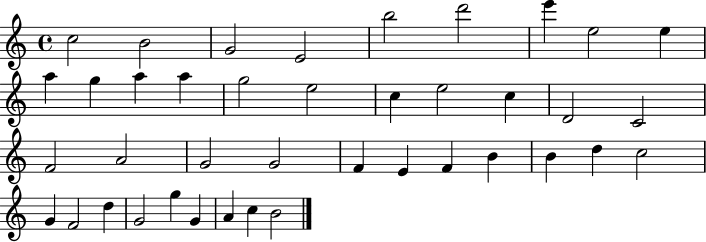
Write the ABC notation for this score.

X:1
T:
M:C
L:1/8
K:C
c4 B4 | G4 E4 | b4 d'4 | e'2 e4 e2 |
a2 g2 a2 a2 | g4 e4 | c2 e4 c2 | D4 C4 |
F4 A4 | G4 G4 | F2 E2 F2 B2 | B2 d2 c4 |
G2 F4 d2 | G4 g2 G2 | A2 c2 B4 |]